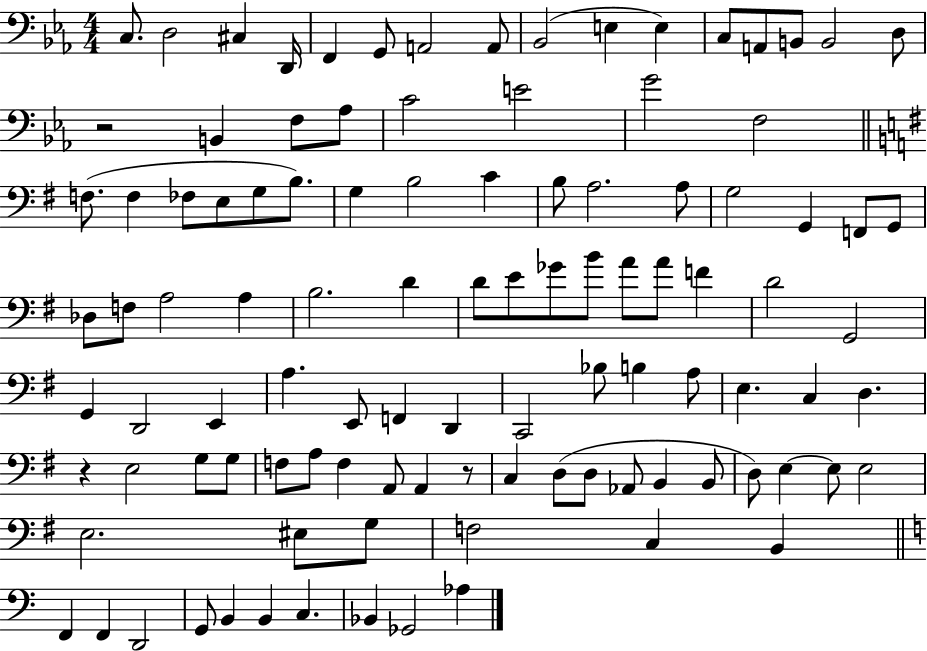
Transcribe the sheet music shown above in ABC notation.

X:1
T:
M:4/4
L:1/8
K:Eb clef=bass
C,3/2 D,4 ^C,2 D,,/2 | F,,2 G,, =A,,4 =A,, | (B,,4 =E,2 =E,2) | C, =A,, =B,, =B,,4 D, |
z4 =B,,2 F, A, | C4 =E4 | G4 F,4 ||
K:Em clef=bass
(=F,3/2 =F,2 _F, E, G, B,3/2) | G,2 B,4 C2 | B, A,6 A, | G,4 G,,2 =F,, G,, |
_D, =F, A,4 A,2 | B,6 D2 | D E _G B A A =F2 | D4 G,,4 |
G,,2 D,,4 E,,2 | A,3 E,, =F,,2 D,,2 | C,,4 _B, =B,2 A, | E,3 C,2 D,3 |
z2 E,4 G, G, | =F, A, =F,2 A,, A,,2 z | C,2 (D, D, _A,, B,,2 B,, | D,) E,2- E, E,4 |
E,6 ^E, G, | =F,4 C,2 B,,2 ||
K:Am clef=bass
F,,2 F,,2 D,,4 | G,, B,,2 B,,2 C,3 | _B,,2 _G,,4 _A,2 |]